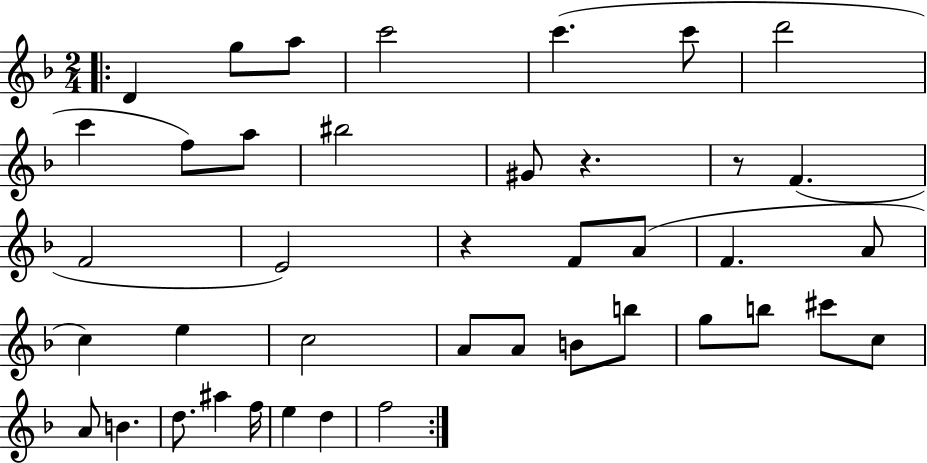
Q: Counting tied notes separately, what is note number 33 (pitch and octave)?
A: D5